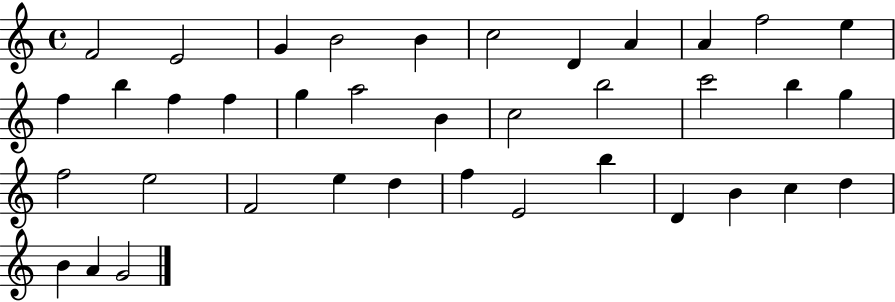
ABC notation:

X:1
T:
M:C
L:1/8
K:C
F4 E4 | G2 B4 B2 | c4 D2 A2 | A2 f4 e2 |
f2 b2 f2 f2 | g2 a4 B2 | c4 b4 | c'4 b2 g2 |
f4 e4 | F4 e2 d2 | f2 E4 b2 | D2 B2 c2 d2 |
B2 A2 G4 |]